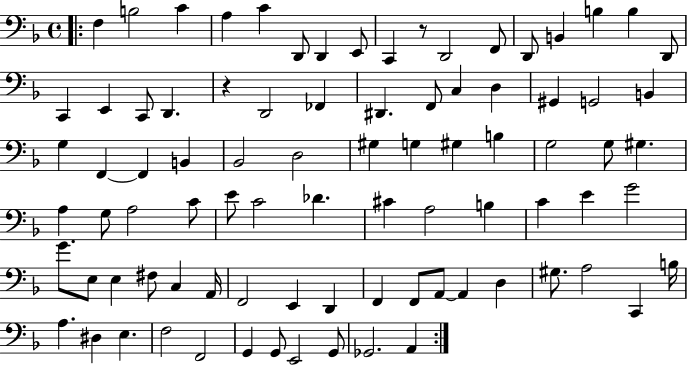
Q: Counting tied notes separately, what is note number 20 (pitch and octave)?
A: D2